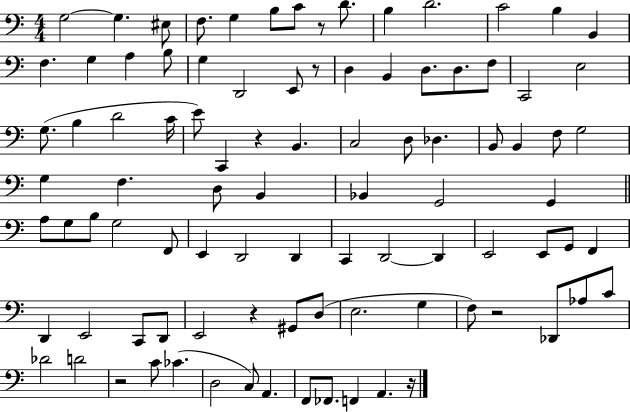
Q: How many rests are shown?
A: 7